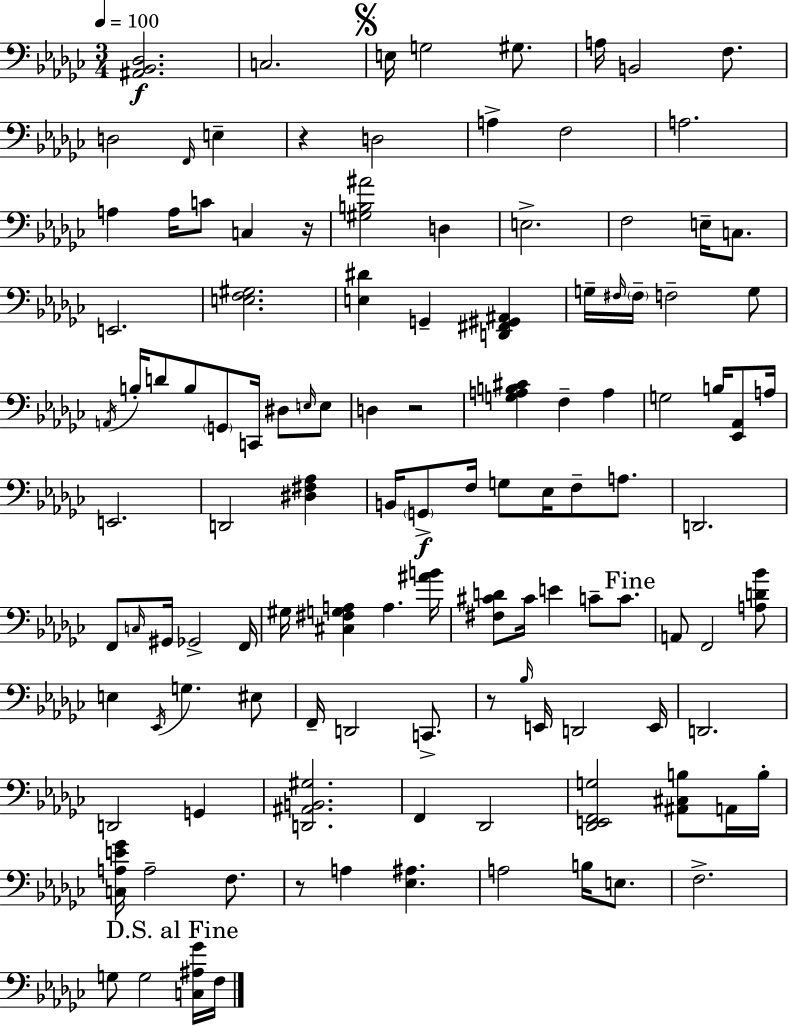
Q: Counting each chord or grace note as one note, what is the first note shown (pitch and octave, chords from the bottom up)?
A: [A#2,Bb2,Db3]